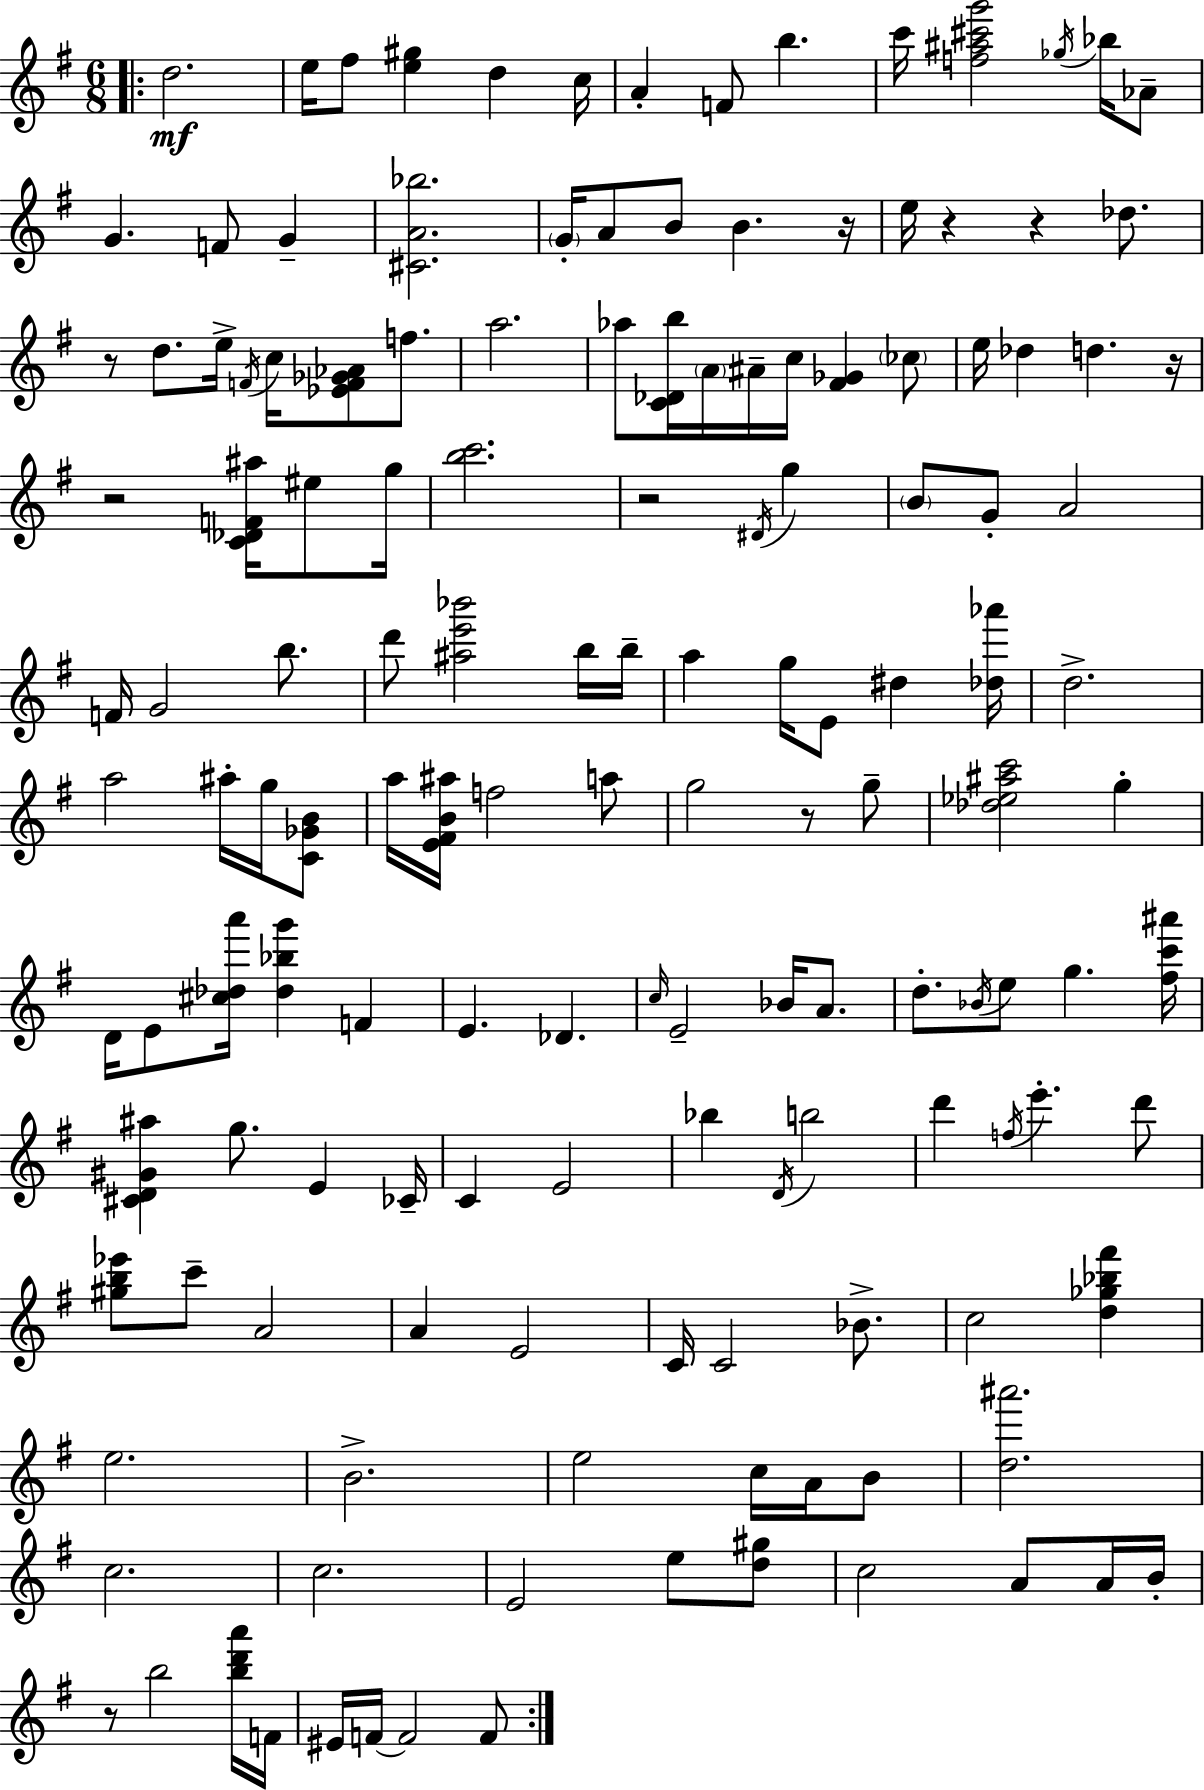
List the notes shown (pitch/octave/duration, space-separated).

D5/h. E5/s F#5/e [E5,G#5]/q D5/q C5/s A4/q F4/e B5/q. C6/s [F5,A#5,C#6,G6]/h {Gb5/s} Bb5/s Ab4/e G4/q. F4/e G4/q [C#4,A4,Bb5]/h. G4/s A4/e B4/e B4/q. R/s E5/s R/q R/q Db5/e. R/e D5/e. E5/s {F4/s} C5/s [Eb4,F4,Gb4,Ab4]/e F5/e. A5/h. Ab5/e [C4,Db4,B5]/s A4/s A#4/s C5/s [F#4,Gb4]/q Cb5/e E5/s Db5/q D5/q. R/s R/h [C4,Db4,F4,A#5]/s E#5/e G5/s [B5,C6]/h. R/h {D#4/s} G5/q B4/e G4/e A4/h F4/s G4/h B5/e. D6/e [A#5,E6,Bb6]/h B5/s B5/s A5/q G5/s E4/e D#5/q [Db5,Ab6]/s D5/h. A5/h A#5/s G5/s [C4,Gb4,B4]/e A5/s [E4,F#4,B4,A#5]/s F5/h A5/e G5/h R/e G5/e [Db5,Eb5,A#5,C6]/h G5/q D4/s E4/e [C#5,Db5,A6]/s [Db5,Bb5,G6]/q F4/q E4/q. Db4/q. {C5/s} E4/h Bb4/s A4/e. D5/e. {Bb4/s} E5/e G5/q. [F#5,C6,A#6]/s [C#4,D4,G#4,A#5]/q G5/e. E4/q Cb4/s C4/q E4/h Bb5/q {D4/s} B5/h D6/q {F5/s} E6/q. D6/e [G#5,B5,Eb6]/e C6/e A4/h A4/q E4/h C4/s C4/h Bb4/e. C5/h [D5,Gb5,Bb5,F#6]/q E5/h. B4/h. E5/h C5/s A4/s B4/e [D5,A#6]/h. C5/h. C5/h. E4/h E5/e [D5,G#5]/e C5/h A4/e A4/s B4/s R/e B5/h [B5,D6,A6]/s F4/s E#4/s F4/s F4/h F4/e